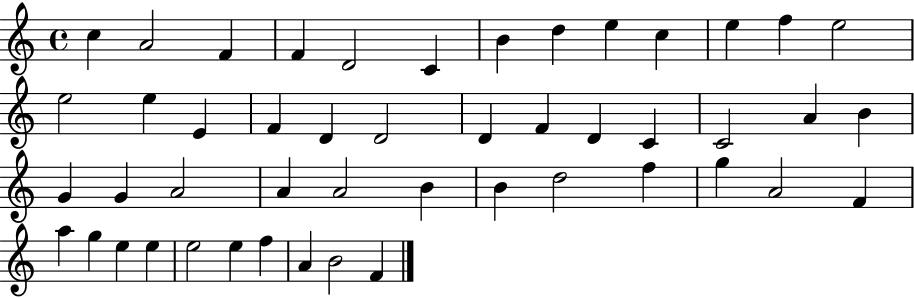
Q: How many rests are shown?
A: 0